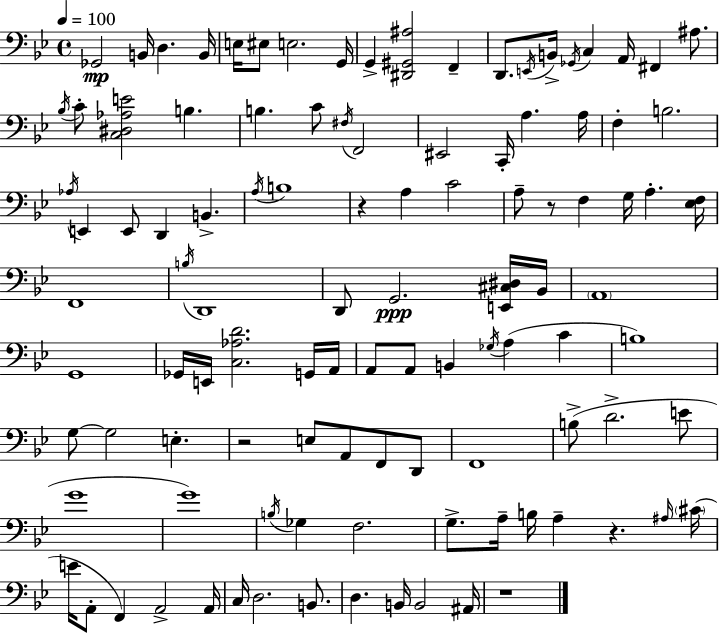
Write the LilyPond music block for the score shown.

{
  \clef bass
  \time 4/4
  \defaultTimeSignature
  \key bes \major
  \tempo 4 = 100
  ges,2\mp b,16 d4. b,16 | e16 eis8 e2. g,16 | g,4-> <dis, gis, ais>2 f,4-- | d,8. \acciaccatura { e,16 } b,16-> \acciaccatura { ges,16 } c4 a,16 fis,4 ais8. | \break \acciaccatura { bes16 } c'8-. <c dis aes e'>2 b4. | b4. c'8 \acciaccatura { fis16 } f,2 | eis,2 c,16-. a4. a16 | f4-. b2. | \break \acciaccatura { aes16 } e,4 e,8 d,4 b,4.-> | \acciaccatura { a16 } b1 | r4 a4 c'2 | a8-- r8 f4 g16 a4.-. <ees f>16 | \break f,1 | \acciaccatura { b16 } d,1 | d,8 g,2.\ppp <e, cis dis>16 bes,16 | \parenthesize a,1 | \break g,1 | ges,16 e,16 <c aes d'>2. g,16 a,16 | a,8 a,8 b,4 \acciaccatura { ges16 } a4( c'4 | b1) | \break g8~ g2 e4.-. | r2 e8 a,8 f,8 d,8 | f,1 | b8->( d'2.-> e'8 | \break g'1 | g'1) | \acciaccatura { b16 } ges4 f2. | g8.-> a16-- b16 a4-- r4. \grace { ais16 } \parenthesize cis'16( | \break e'16 a,8-. f,4) a,2-> a,16 | c16 d2. b,8. | d4. b,16 b,2 ais,16 | r1 | \break \bar "|."
}